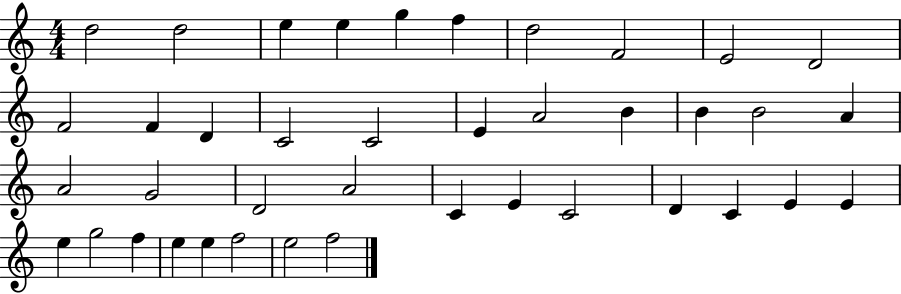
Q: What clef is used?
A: treble